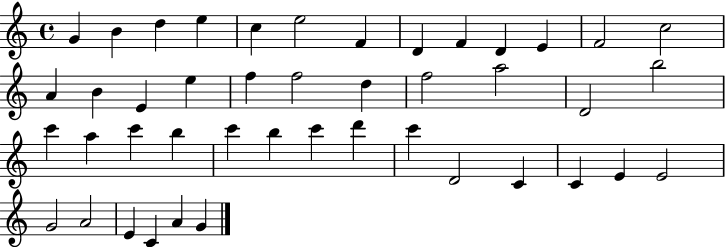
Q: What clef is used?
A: treble